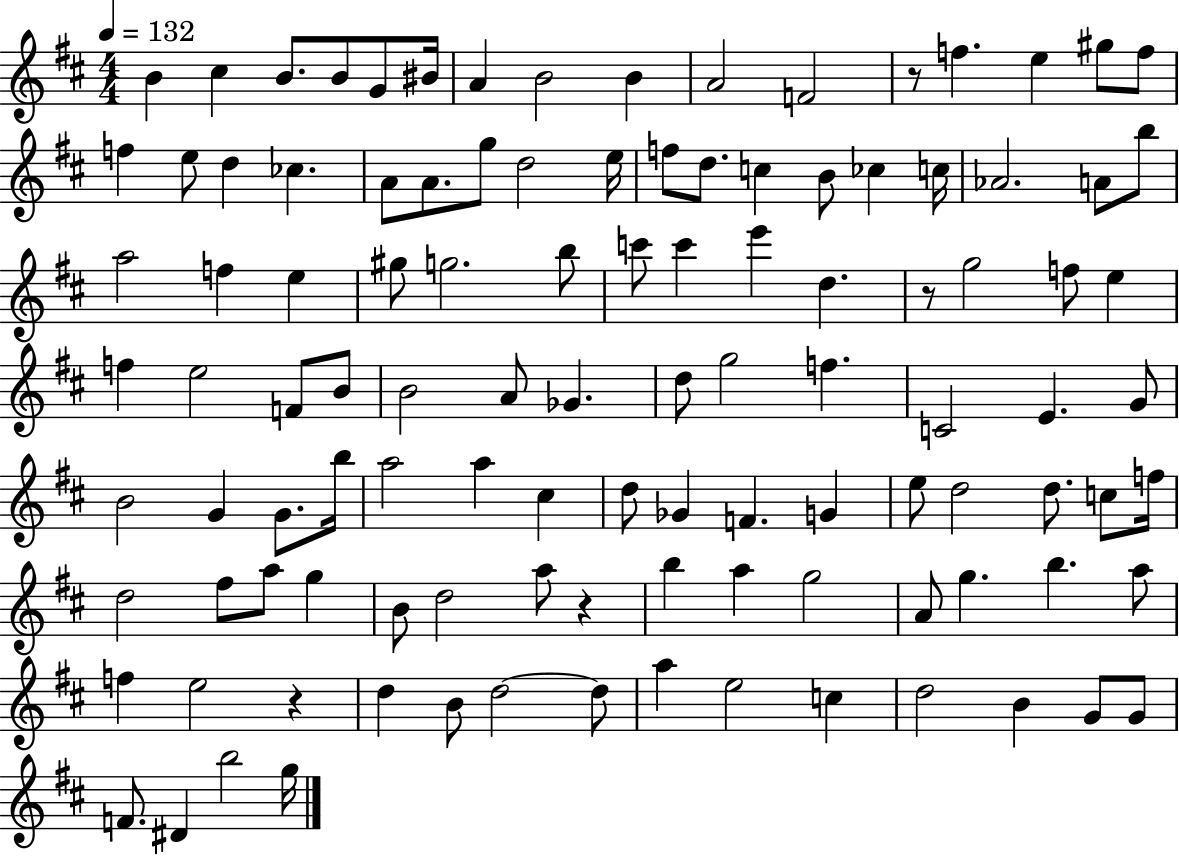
B4/q C#5/q B4/e. B4/e G4/e B#4/s A4/q B4/h B4/q A4/h F4/h R/e F5/q. E5/q G#5/e F5/e F5/q E5/e D5/q Cb5/q. A4/e A4/e. G5/e D5/h E5/s F5/e D5/e. C5/q B4/e Cb5/q C5/s Ab4/h. A4/e B5/e A5/h F5/q E5/q G#5/e G5/h. B5/e C6/e C6/q E6/q D5/q. R/e G5/h F5/e E5/q F5/q E5/h F4/e B4/e B4/h A4/e Gb4/q. D5/e G5/h F5/q. C4/h E4/q. G4/e B4/h G4/q G4/e. B5/s A5/h A5/q C#5/q D5/e Gb4/q F4/q. G4/q E5/e D5/h D5/e. C5/e F5/s D5/h F#5/e A5/e G5/q B4/e D5/h A5/e R/q B5/q A5/q G5/h A4/e G5/q. B5/q. A5/e F5/q E5/h R/q D5/q B4/e D5/h D5/e A5/q E5/h C5/q D5/h B4/q G4/e G4/e F4/e. D#4/q B5/h G5/s